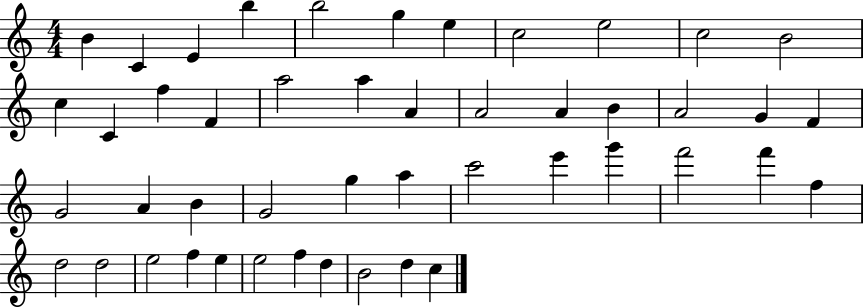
{
  \clef treble
  \numericTimeSignature
  \time 4/4
  \key c \major
  b'4 c'4 e'4 b''4 | b''2 g''4 e''4 | c''2 e''2 | c''2 b'2 | \break c''4 c'4 f''4 f'4 | a''2 a''4 a'4 | a'2 a'4 b'4 | a'2 g'4 f'4 | \break g'2 a'4 b'4 | g'2 g''4 a''4 | c'''2 e'''4 g'''4 | f'''2 f'''4 f''4 | \break d''2 d''2 | e''2 f''4 e''4 | e''2 f''4 d''4 | b'2 d''4 c''4 | \break \bar "|."
}